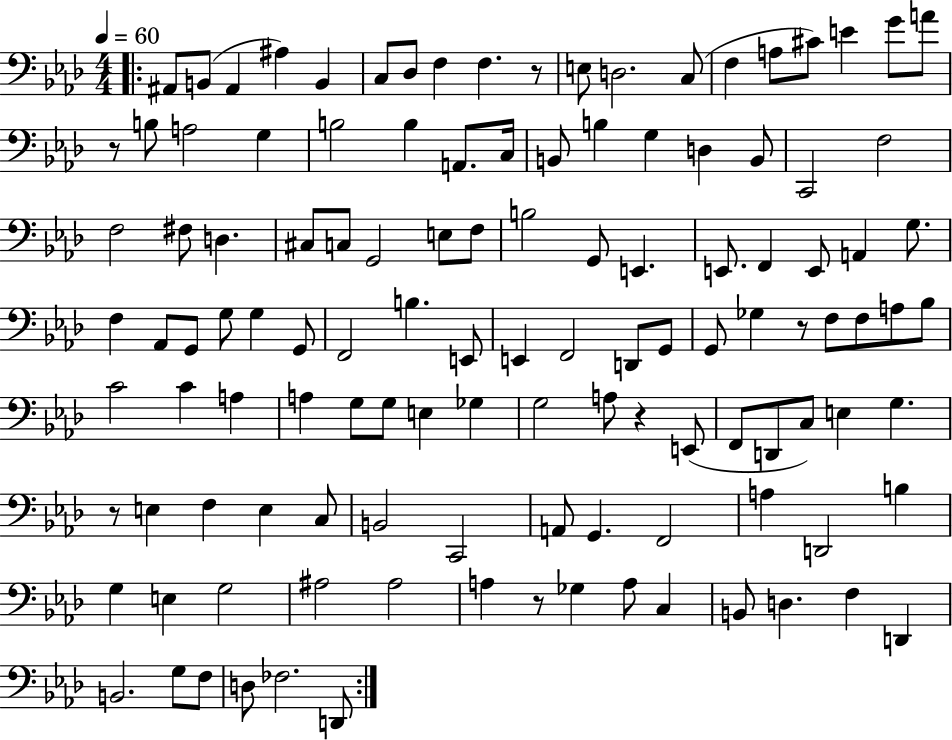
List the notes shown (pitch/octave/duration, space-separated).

A#2/e B2/e A#2/q A#3/q B2/q C3/e Db3/e F3/q F3/q. R/e E3/e D3/h. C3/e F3/q A3/e C#4/e E4/q G4/e A4/e R/e B3/e A3/h G3/q B3/h B3/q A2/e. C3/s B2/e B3/q G3/q D3/q B2/e C2/h F3/h F3/h F#3/e D3/q. C#3/e C3/e G2/h E3/e F3/e B3/h G2/e E2/q. E2/e. F2/q E2/e A2/q G3/e. F3/q Ab2/e G2/e G3/e G3/q G2/e F2/h B3/q. E2/e E2/q F2/h D2/e G2/e G2/e Gb3/q R/e F3/e F3/e A3/e Bb3/e C4/h C4/q A3/q A3/q G3/e G3/e E3/q Gb3/q G3/h A3/e R/q E2/e F2/e D2/e C3/e E3/q G3/q. R/e E3/q F3/q E3/q C3/e B2/h C2/h A2/e G2/q. F2/h A3/q D2/h B3/q G3/q E3/q G3/h A#3/h A#3/h A3/q R/e Gb3/q A3/e C3/q B2/e D3/q. F3/q D2/q B2/h. G3/e F3/e D3/e Fb3/h. D2/e